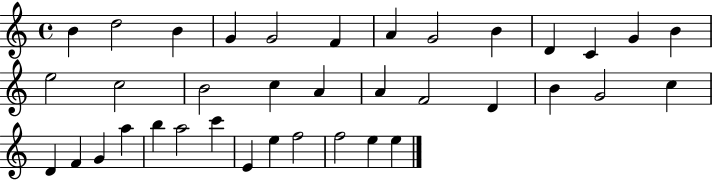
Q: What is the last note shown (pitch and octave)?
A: E5